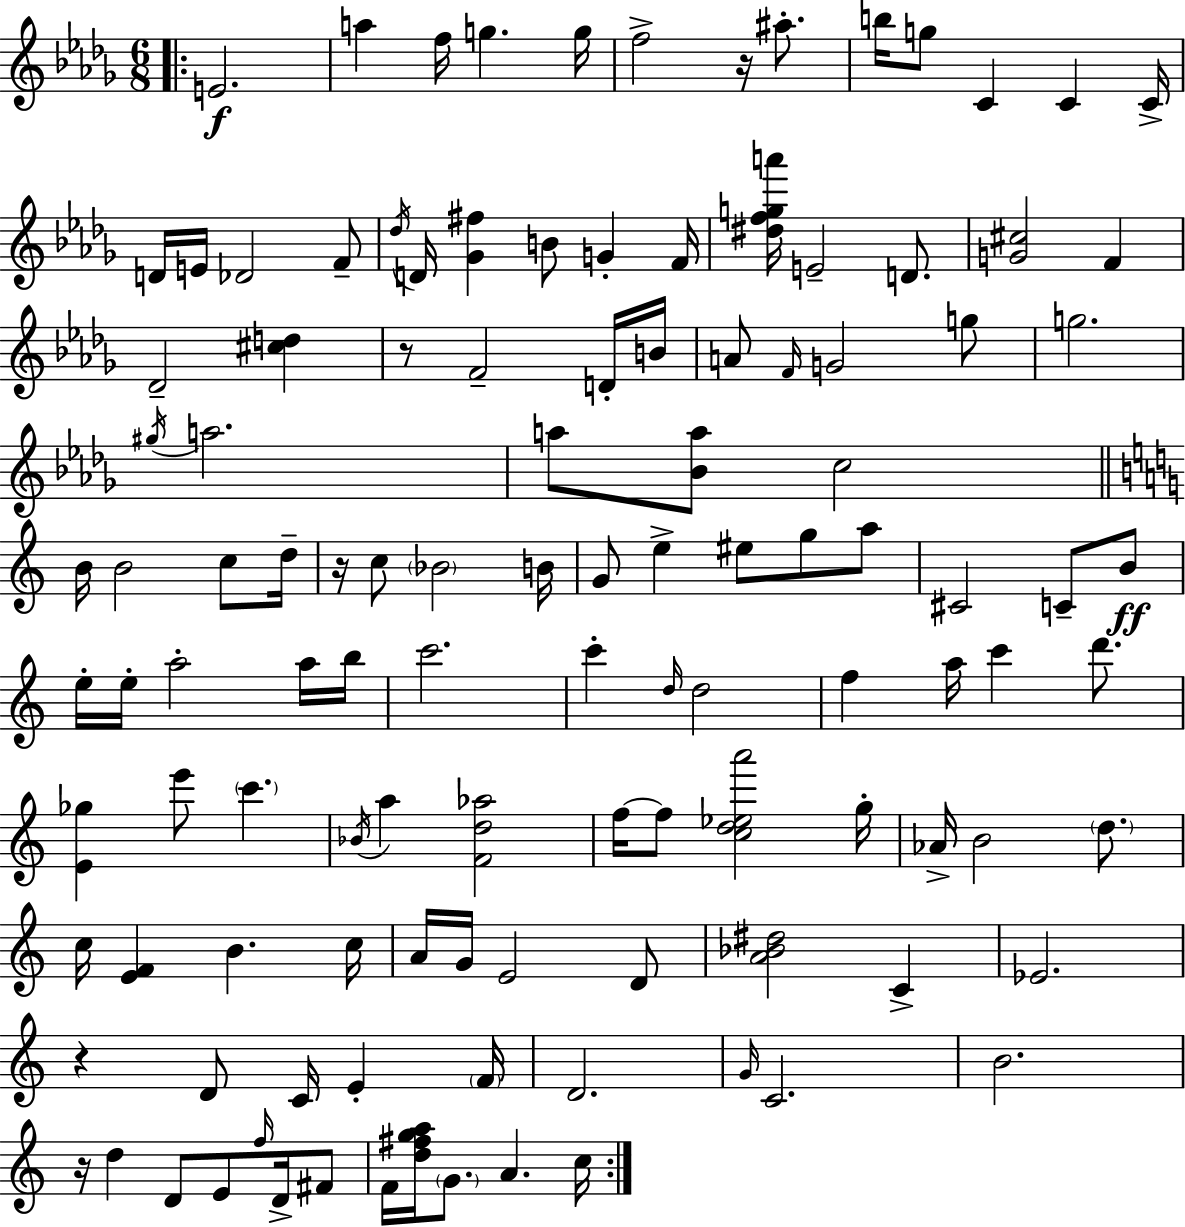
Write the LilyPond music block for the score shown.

{
  \clef treble
  \numericTimeSignature
  \time 6/8
  \key bes \minor
  \repeat volta 2 { \bar ".|:" e'2.\f | a''4 f''16 g''4. g''16 | f''2-> r16 ais''8.-. | b''16 g''8 c'4 c'4 c'16-> | \break d'16 e'16 des'2 f'8-- | \acciaccatura { des''16 } d'16 <ges' fis''>4 b'8 g'4-. f'16 | <dis'' f'' g'' a'''>16 e'2-- d'8. | <g' cis''>2 f'4 | \break des'2-- <cis'' d''>4 | r8 f'2-- d'16-. b'16 | a'8 \grace { f'16 } g'2 g''8 | g''2. | \break \acciaccatura { gis''16 } a''2. | a''8 <bes' a''>8 c''2 | \bar "||" \break \key c \major b'16 b'2 c''8 d''16-- | r16 c''8 \parenthesize bes'2 b'16 | g'8 e''4-> eis''8 g''8 a''8 | cis'2 c'8-- b'8\ff | \break e''16-. e''16-. a''2-. a''16 b''16 | c'''2. | c'''4-. \grace { d''16 } d''2 | f''4 a''16 c'''4 d'''8. | \break <e' ges''>4 e'''8 \parenthesize c'''4. | \acciaccatura { bes'16 } a''4 <f' d'' aes''>2 | f''16~ f''8 <c'' d'' ees'' a'''>2 g''16-. | aes'16-> b'2 \parenthesize d''8. | \break c''16 <e' f'>4 b'4. c''16 | a'16 g'16 e'2 d'8 | <a' bes' dis''>2 c'4-> | ees'2. | \break r4 d'8 c'16 e'4-. \parenthesize f'16 | d'2. | \grace { g'16 } c'2. | b'2. | \break r16 d''4 d'8 e'8 \grace { f''16 } d'16-> fis'8 | f'16 <d'' fis'' g'' a''>16 \parenthesize g'8. a'4. c''16 | }
}